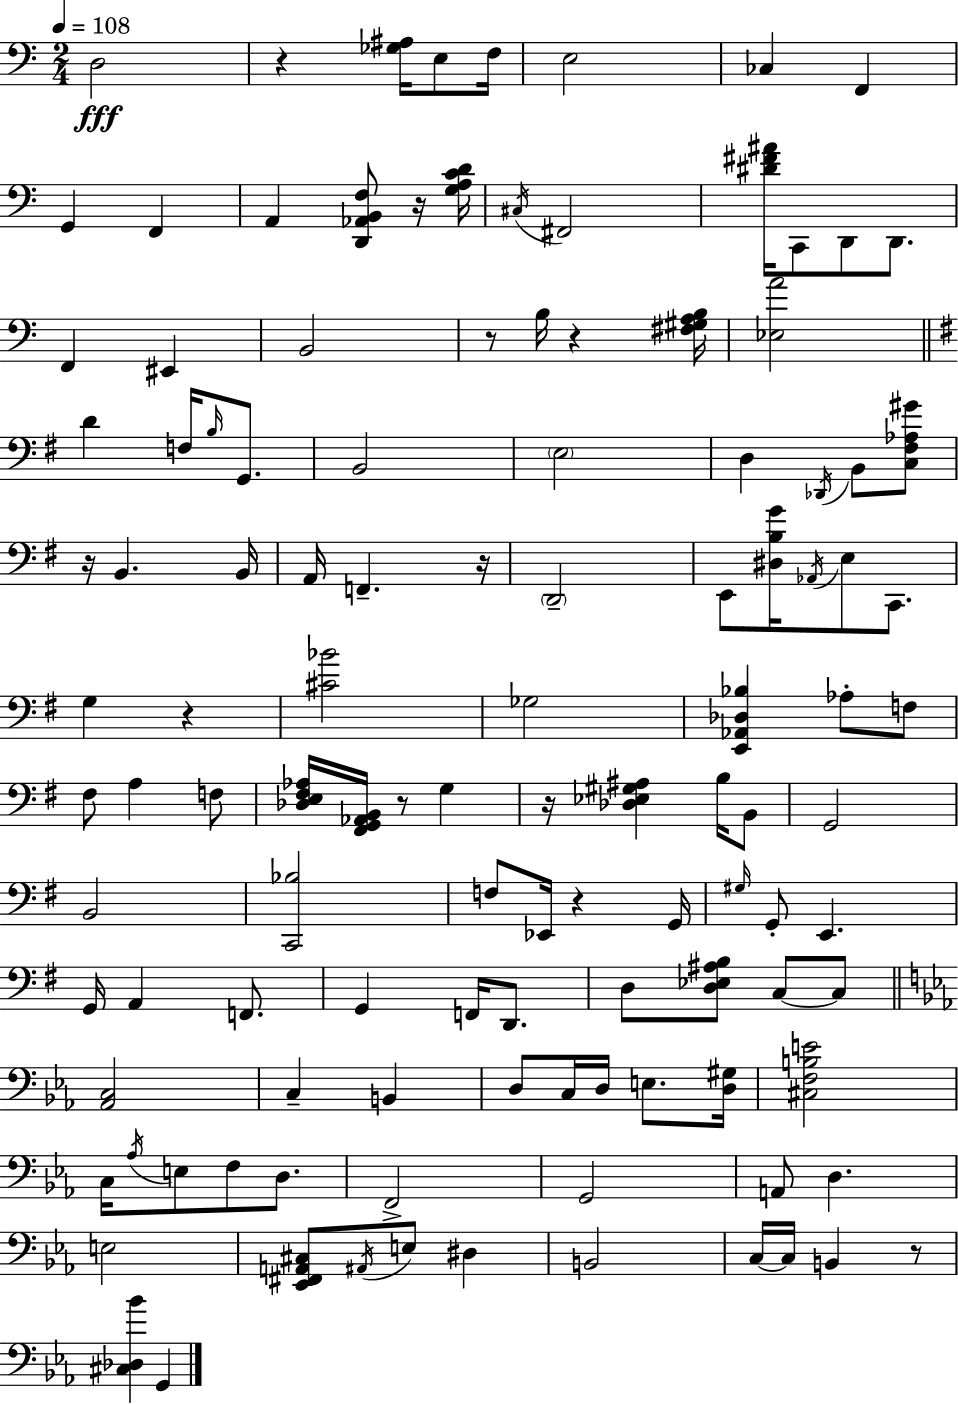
X:1
T:
M:2/4
L:1/8
Q:1/4=108
K:C clef=bass
!fff!D,4 | z2 [_G,^A,]/2 E, F,/2 | E,4 | _C,2 F,,2 |
G,,2 F,,2 | A,,2 [D,,_A,,B,,F,] z/2 [G,=A,CD]/2 | {/^C,/2} ^F,,4 | [^D^F^A]/2 C,, =D,, =D,,3/2 |
F,,2 ^E,,2 | B,,4 | z B,/2 z2 [^F,^G,A,B,]/2 | [_E,A]4 ||
K:G clef=bass
D2 =F,/2 {B,/2} G,,3/2 | B,,4 | E,4 | D,2 {/_D,,/2} B,, [C,F,_A,^G] |
z/2 B,,3 B,,/2 | A,,/2 !tenuto!=F,,3 z/2 | !tenuto!D,,4 | E,, [^D,B,G]/2 {/_A,,/2} E, C,,3/2 |
G,2 z2 | [^C_B]4 | _G,4 | [E,,_A,,_D,_B,]2 ._A, =F, |
F, A,2 =F, | [_D,E,F,_A,]/2 [F,,G,,_A,,B,,]/2 z G,2 | z/2 [_D,_E,^G,^A,]2 B,/2 B,, | G,,4 |
B,,4 | [C,,_B,]4 | =F, _E,,/2 z2 G,,/2 | {^G,/2} .=G,, E,,3 |
G,,/2 A,,2 =F,,3/2 | G,,2 =F,,/2 D,,3/2 | D, [D,_E,^A,B,] C,- C, ||
K:Cm clef=bass
[A,,C,]4 | !tenuto!C,2 =B,,2 | D, C,/2 D,/2 =E,3/2 [D,^G,]/2 | [^C,F,=B,=E]4 |
C,/2 {/A,/2} =E, F, D,3/2 | !accent!F,,4 | G,,4 | =A,, D,3 |
=E,4 | [E,,^F,,=A,,^C,] {/^A,,/2} =E, ^D,2 | =B,,4 | C,/2- C,/2 =B,,2 z |
[^C,_D,B]2 G,,2 |]